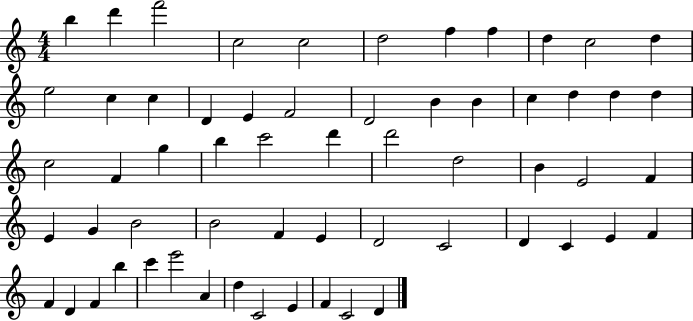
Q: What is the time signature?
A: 4/4